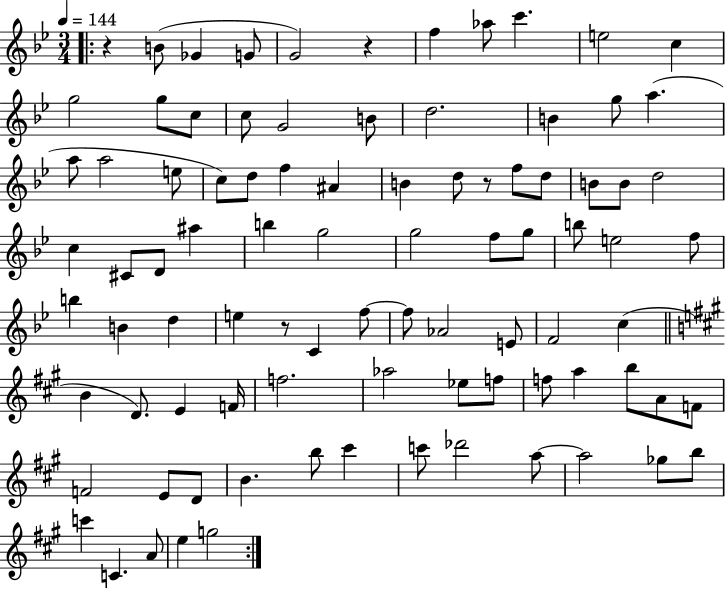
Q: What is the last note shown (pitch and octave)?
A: G5